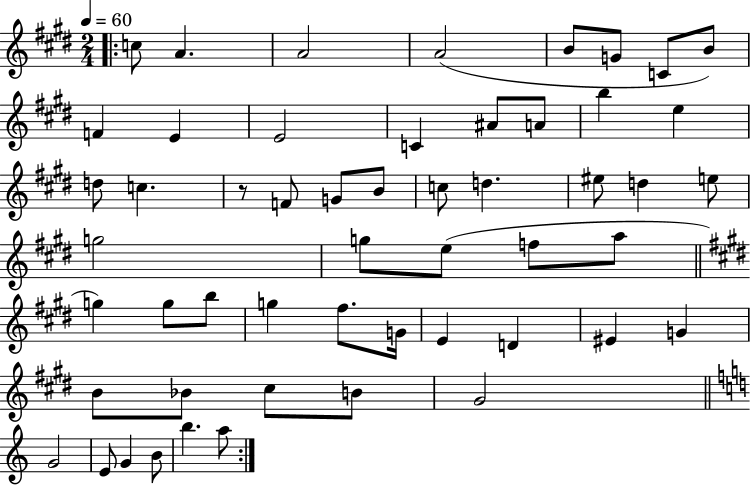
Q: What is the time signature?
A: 2/4